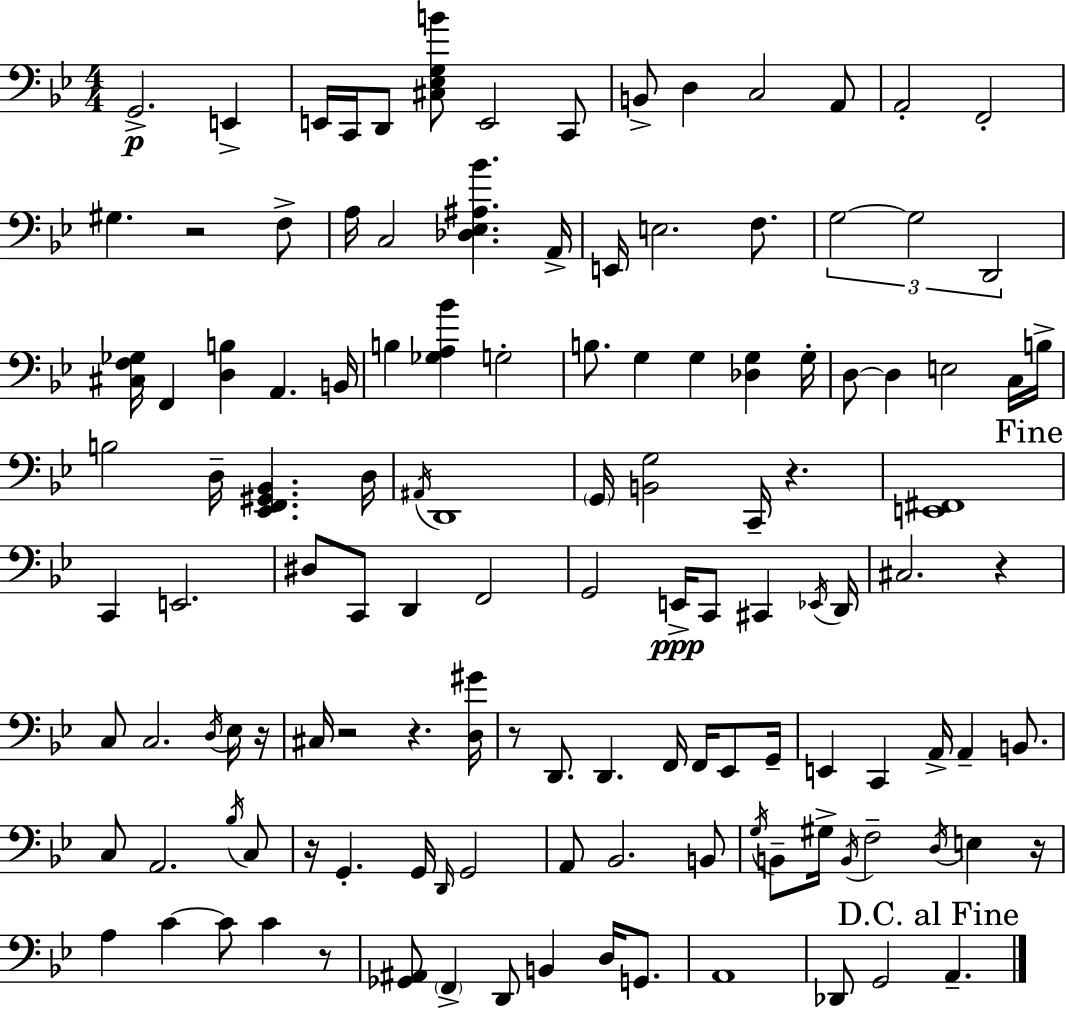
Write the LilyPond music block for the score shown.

{
  \clef bass
  \numericTimeSignature
  \time 4/4
  \key bes \major
  g,2.->\p e,4-> | e,16 c,16 d,8 <cis ees g b'>8 e,2 c,8 | b,8-> d4 c2 a,8 | a,2-. f,2-. | \break gis4. r2 f8-> | a16 c2 <des ees ais bes'>4. a,16-> | e,16 e2. f8. | \tuplet 3/2 { g2~ g2 d,2 } | \break <cis f ges>16 f,4 <d b>4 a,4. b,16 | b4 <ges a bes'>4 g2-. | b8. g4 g4 <des g>4 g16-. | d8~ d4 e2 c16 b16-> | \break b2 d16-- <ees, f, gis, bes,>4. d16 | \acciaccatura { ais,16 } d,1 | \parenthesize g,16 <b, g>2 c,16-- r4. | <e, fis,>1 | \break \once \override Score.RehearsalMark.break-visibility = #begin-of-line-invisible \once \override Score.RehearsalMark.self-alignment-X = #RIGHT \mark "Fine" c,4 e,2. | dis8 c,8 d,4 f,2 | g,2 e,16->\ppp c,8 cis,4 \acciaccatura { ees,16 } d,16 | cis2. r4 | \break c8 c2. \acciaccatura { d16 } ees16 r16 | cis16 r2 r4. <d gis'>16 | r8 d,8. d,4. f,16 f,16 ees,8 g,16-- | e,4 c,4 a,16-> a,4-- b,8. | \break c8 a,2. \acciaccatura { bes16 } c8 | r16 g,4.-. g,16 \grace { d,16 } g,2 | a,8 bes,2. b,8 | \acciaccatura { g16 } b,8-- gis16-> \acciaccatura { b,16 } f2-- \acciaccatura { d16 } e4 r16 | \break a4 c'4~ c'8 c'4 r8 | <ges, ais,>8 \parenthesize f,4-> d,8 b,4 d16 g,8. | a,1 | des,8 g,2 a,4.-- | \break \once \override Score.RehearsalMark.break-visibility = #begin-of-line-invisible \once \override Score.RehearsalMark.self-alignment-X = #RIGHT \mark "D.C. al Fine" \bar "|."
}